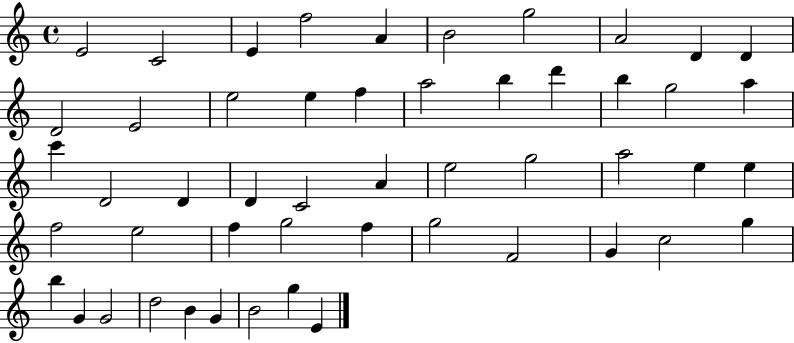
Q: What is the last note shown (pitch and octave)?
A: E4